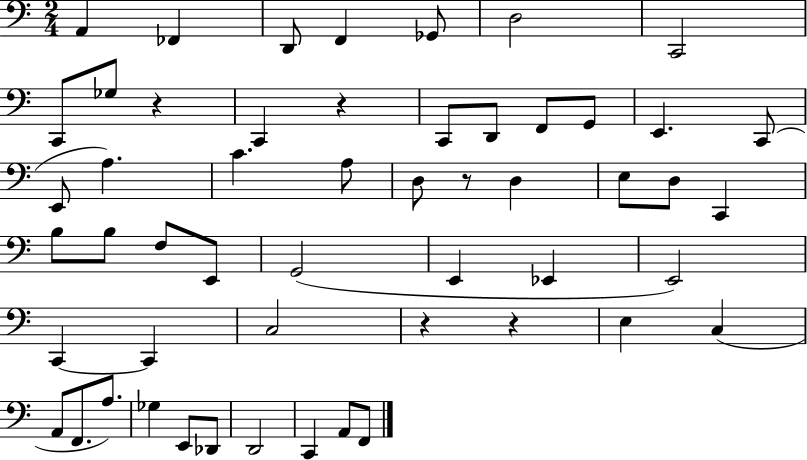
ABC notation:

X:1
T:
M:2/4
L:1/8
K:C clef=bass
A,,2 _F,,2 | D,, F,,2 _G,, | D,4 | C,,4 |
C,, _G, z2 | C,,2 z2 | C,, D,, F,, G,, | E,,3 (C,, |
E,, A,3) | C3 A, | D, z D,2 | E, D, C,,2 |
B, B, F, E,, | (G,,4 | E,,2 _E,,2 | E,,4) |
C,,2- C,,2 | C,4 | z2 z2 | E,2 (C,2 |
A,, F,,3/2 A,3/2) | _G,2 E,, _D,, | D,,4 | C,,2 A,, F,, |]